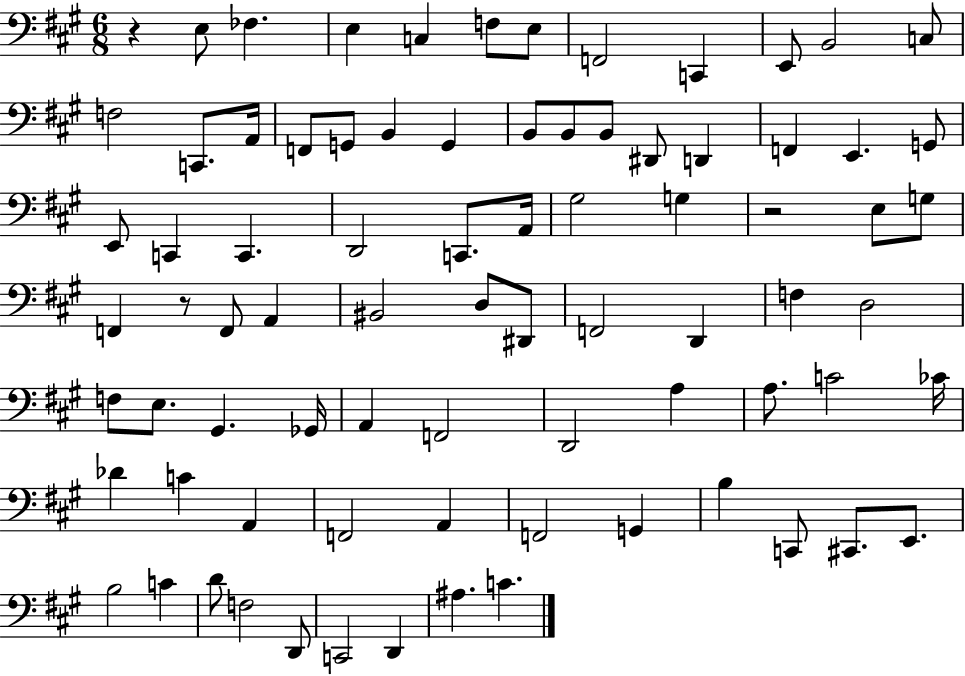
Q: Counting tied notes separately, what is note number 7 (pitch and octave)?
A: F2